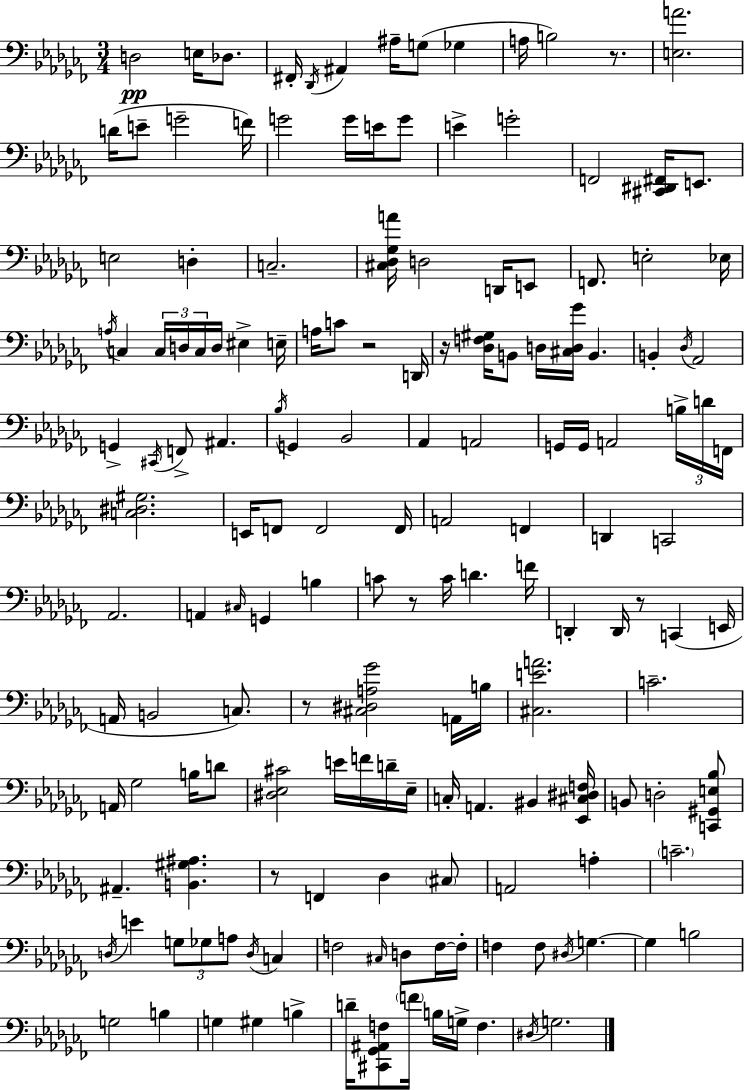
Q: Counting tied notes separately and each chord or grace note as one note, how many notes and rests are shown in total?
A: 161